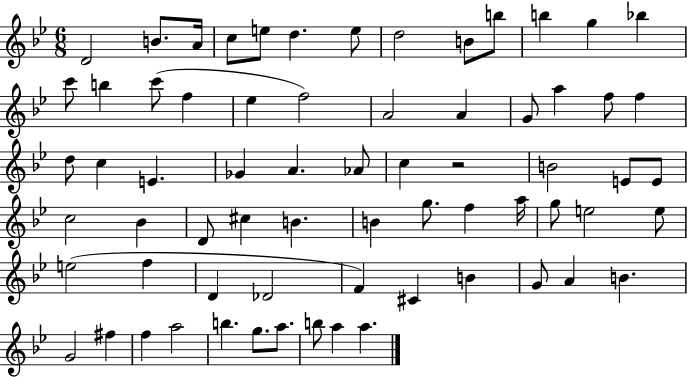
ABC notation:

X:1
T:
M:6/8
L:1/8
K:Bb
D4 =B3/2 A/2 | c =e d3 =e | d4 =B =b | =b2 g2 _b2 |
c' =b2 (c' f2 | e2 f4) | A4 A2 | G a2 f f2 |
d c2 =E3 | _G2 A3 _A | c2 z4 | =B4 =E =E |
c4 B2 | D ^c2 =B3 | =B2 g3/2 f2 a/2 | g =e4 =e |
(=e4 f2 | D2 _D4 | F2) ^C2 =B2 | G A2 =B3 |
G4 ^f2 | f2 a4 | =b3 g3/2 a3/2 | =b a2 a3 |]